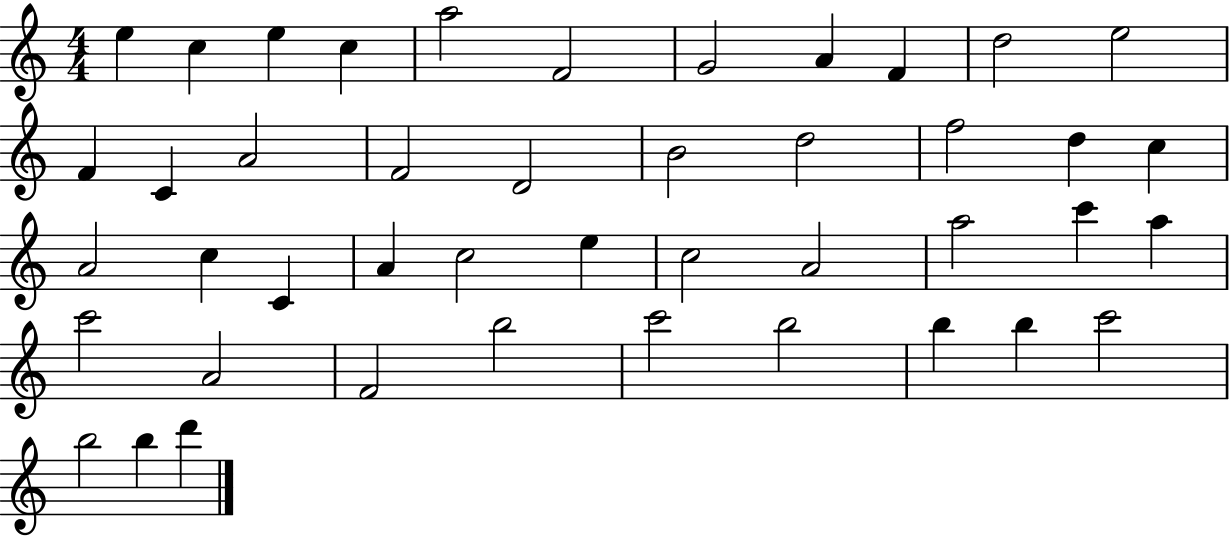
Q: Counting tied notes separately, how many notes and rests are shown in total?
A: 44